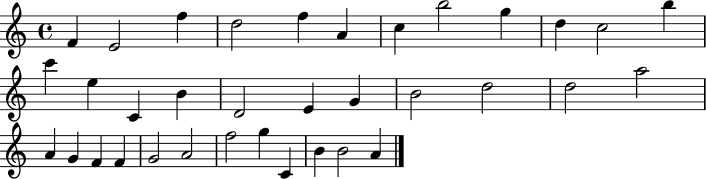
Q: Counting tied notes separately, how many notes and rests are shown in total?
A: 35